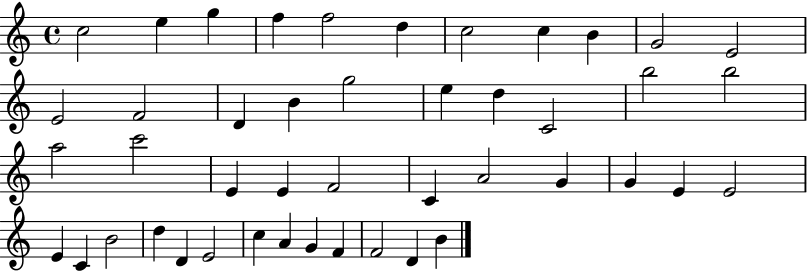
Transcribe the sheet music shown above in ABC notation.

X:1
T:
M:C
L:1/8
K:C
c4 e2 g2 | f2 f4 d2 | c4 c2 B2 | G4 E4 |
E4 F4 | D2 B2 g4 | e2 d2 C4 | b4 b4 |
a4 c'4 | E2 E2 F4 | C2 A4 G2 | G2 E2 E4 |
E2 C2 B4 | d2 D2 E4 | c2 A2 G2 F2 | F4 D2 B2 |]